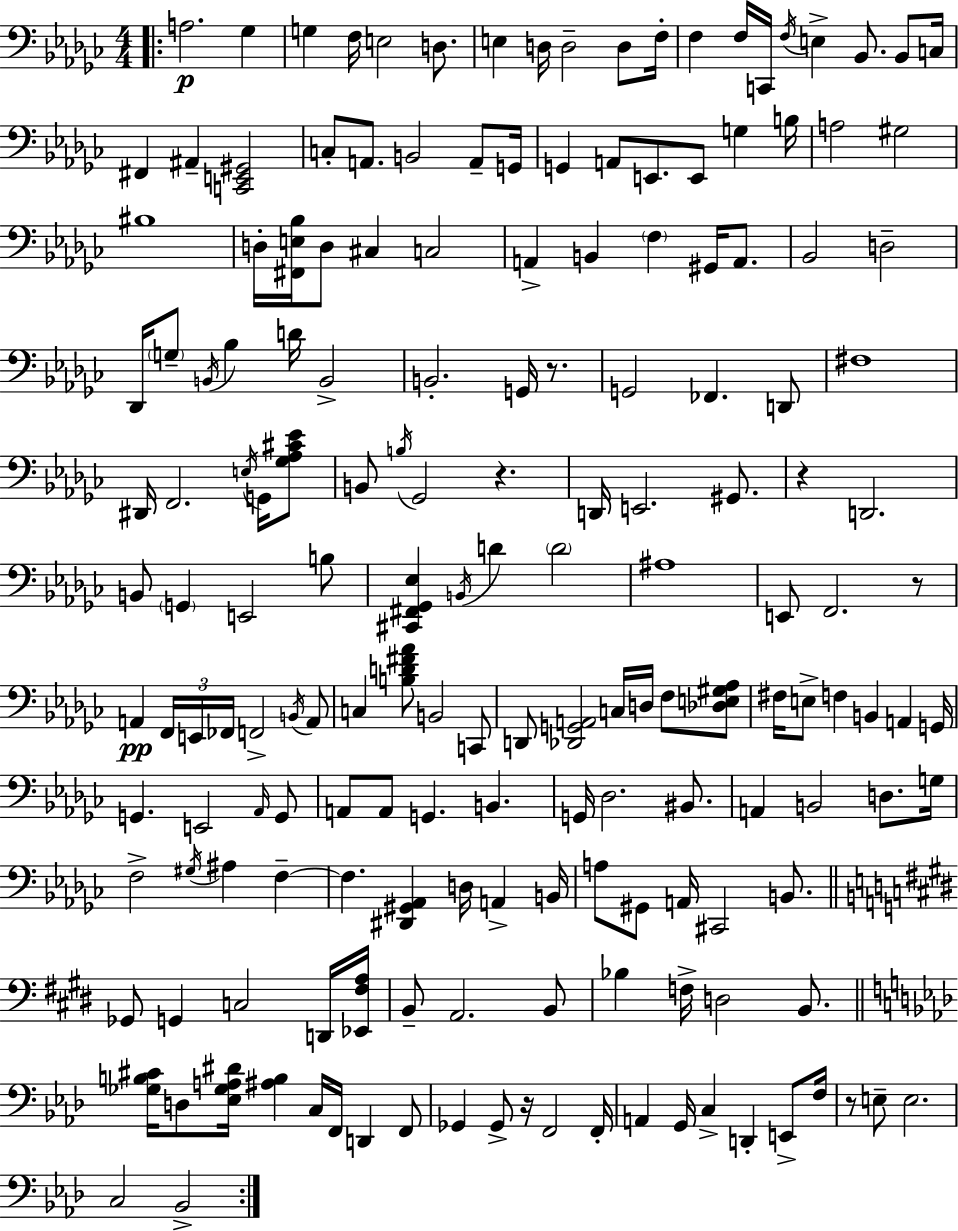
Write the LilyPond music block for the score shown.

{
  \clef bass
  \numericTimeSignature
  \time 4/4
  \key ees \minor
  \repeat volta 2 { \bar ".|:" a2.\p ges4 | g4 f16 e2 d8. | e4 d16 d2-- d8 f16-. | f4 f16 c,16 \acciaccatura { f16 } e4-> bes,8. bes,8 c16 | \break fis,4 ais,4-- <c, e, gis,>2 | c8-. a,8. b,2 a,8-- g,16 | g,4 a,8 e,8. e,8 g4 b16 | a2 gis2 | \break bis1 | d16-. <fis, e bes>16 d8 cis4 c2 | a,4-> b,4 \parenthesize f4 gis,16 a,8. | bes,2 d2-- | \break des,16 \parenthesize g8-- \acciaccatura { b,16 } bes4 d'16 b,2-> | b,2.-. g,16 r8. | g,2 fes,4. d,8 | fis1 | \break dis,16 f,2. \acciaccatura { e16 } g,16 <ges aes cis' ees'>8 | b,8 \acciaccatura { b16 } ges,2 r4. | d,16 e,2. gis,8. | r4 d,2. | \break b,8 \parenthesize g,4 e,2 b8 | <cis, fis, ges, ees>4 \acciaccatura { b,16 } d'4 \parenthesize d'2 | ais1 | e,8 f,2. r8 | \break a,4\pp \tuplet 3/2 { f,16 e,16 fes,16 } f,2-> \acciaccatura { b,16 } a,8 | c4 <b d' fis' aes'>8 b,2 c,8 | d,8 <des, g, a,>2 c16 d16 f8 <des e gis aes>8 | fis16 e8-> f4 b,4 a,4 g,16 | \break g,4. e,2 \grace { aes,16 } g,8 | a,8 a,8 g,4. b,4. | g,16 des2. bis,8. | a,4 b,2 d8. g16 | \break f2-> \acciaccatura { gis16 } ais4 f4--~ | f4. <dis, gis, aes,>4 d16 a,4-> b,16 | a8 gis,8 a,16 cis,2 b,8. | \bar "||" \break \key e \major ges,8 g,4 c2 d,16 <ees, fis a>16 | b,8-- a,2. b,8 | bes4 f16-> d2 b,8. | \bar "||" \break \key aes \major <ges b cis'>16 d8 <ees ges a dis'>16 <ais b>4 c16 f,16 d,4 f,8 | ges,4 ges,8-> r16 f,2 f,16-. | a,4 g,16 c4-> d,4-. e,8-> f16 | r8 e8-- e2. | \break c2 bes,2-> | }
}